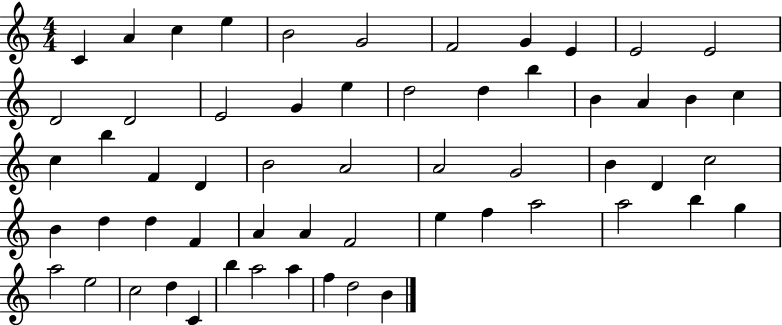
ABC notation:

X:1
T:
M:4/4
L:1/8
K:C
C2 A2 c2 e2 | B4 G4 | F4 G2 E2 | E4 E4 |
D4 D4 | E4 G2 e2 | d4 d2 b2 | B2 A2 B2 c2 |
c2 b2 F2 D2 | B4 A4 | A4 G4 | B2 D2 c4 |
B2 d2 d2 F2 | A2 A2 F4 | e2 f2 a4 | a4 b2 g2 |
a4 e4 | c4 d2 C2 | b2 a4 a2 | f2 d4 B2 |]